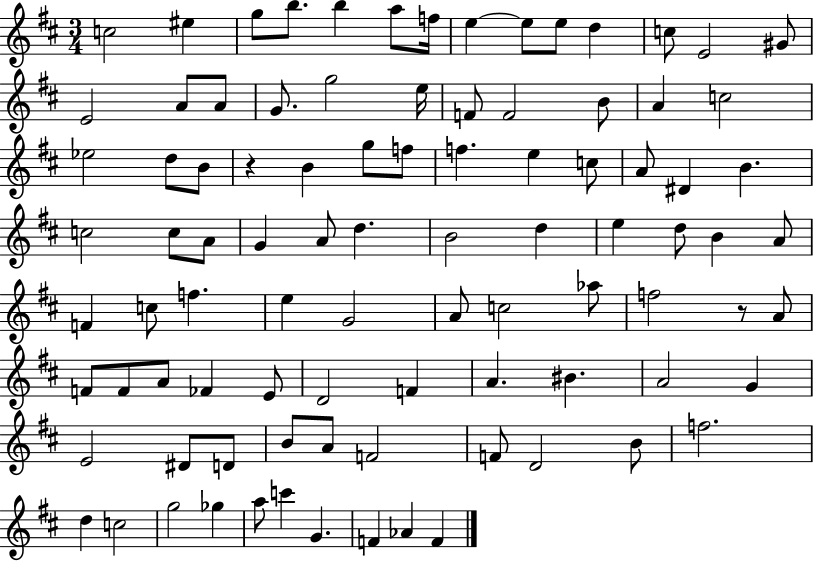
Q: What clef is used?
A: treble